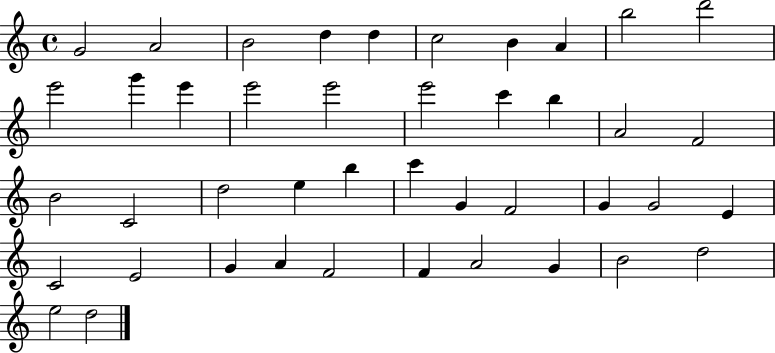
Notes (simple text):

G4/h A4/h B4/h D5/q D5/q C5/h B4/q A4/q B5/h D6/h E6/h G6/q E6/q E6/h E6/h E6/h C6/q B5/q A4/h F4/h B4/h C4/h D5/h E5/q B5/q C6/q G4/q F4/h G4/q G4/h E4/q C4/h E4/h G4/q A4/q F4/h F4/q A4/h G4/q B4/h D5/h E5/h D5/h